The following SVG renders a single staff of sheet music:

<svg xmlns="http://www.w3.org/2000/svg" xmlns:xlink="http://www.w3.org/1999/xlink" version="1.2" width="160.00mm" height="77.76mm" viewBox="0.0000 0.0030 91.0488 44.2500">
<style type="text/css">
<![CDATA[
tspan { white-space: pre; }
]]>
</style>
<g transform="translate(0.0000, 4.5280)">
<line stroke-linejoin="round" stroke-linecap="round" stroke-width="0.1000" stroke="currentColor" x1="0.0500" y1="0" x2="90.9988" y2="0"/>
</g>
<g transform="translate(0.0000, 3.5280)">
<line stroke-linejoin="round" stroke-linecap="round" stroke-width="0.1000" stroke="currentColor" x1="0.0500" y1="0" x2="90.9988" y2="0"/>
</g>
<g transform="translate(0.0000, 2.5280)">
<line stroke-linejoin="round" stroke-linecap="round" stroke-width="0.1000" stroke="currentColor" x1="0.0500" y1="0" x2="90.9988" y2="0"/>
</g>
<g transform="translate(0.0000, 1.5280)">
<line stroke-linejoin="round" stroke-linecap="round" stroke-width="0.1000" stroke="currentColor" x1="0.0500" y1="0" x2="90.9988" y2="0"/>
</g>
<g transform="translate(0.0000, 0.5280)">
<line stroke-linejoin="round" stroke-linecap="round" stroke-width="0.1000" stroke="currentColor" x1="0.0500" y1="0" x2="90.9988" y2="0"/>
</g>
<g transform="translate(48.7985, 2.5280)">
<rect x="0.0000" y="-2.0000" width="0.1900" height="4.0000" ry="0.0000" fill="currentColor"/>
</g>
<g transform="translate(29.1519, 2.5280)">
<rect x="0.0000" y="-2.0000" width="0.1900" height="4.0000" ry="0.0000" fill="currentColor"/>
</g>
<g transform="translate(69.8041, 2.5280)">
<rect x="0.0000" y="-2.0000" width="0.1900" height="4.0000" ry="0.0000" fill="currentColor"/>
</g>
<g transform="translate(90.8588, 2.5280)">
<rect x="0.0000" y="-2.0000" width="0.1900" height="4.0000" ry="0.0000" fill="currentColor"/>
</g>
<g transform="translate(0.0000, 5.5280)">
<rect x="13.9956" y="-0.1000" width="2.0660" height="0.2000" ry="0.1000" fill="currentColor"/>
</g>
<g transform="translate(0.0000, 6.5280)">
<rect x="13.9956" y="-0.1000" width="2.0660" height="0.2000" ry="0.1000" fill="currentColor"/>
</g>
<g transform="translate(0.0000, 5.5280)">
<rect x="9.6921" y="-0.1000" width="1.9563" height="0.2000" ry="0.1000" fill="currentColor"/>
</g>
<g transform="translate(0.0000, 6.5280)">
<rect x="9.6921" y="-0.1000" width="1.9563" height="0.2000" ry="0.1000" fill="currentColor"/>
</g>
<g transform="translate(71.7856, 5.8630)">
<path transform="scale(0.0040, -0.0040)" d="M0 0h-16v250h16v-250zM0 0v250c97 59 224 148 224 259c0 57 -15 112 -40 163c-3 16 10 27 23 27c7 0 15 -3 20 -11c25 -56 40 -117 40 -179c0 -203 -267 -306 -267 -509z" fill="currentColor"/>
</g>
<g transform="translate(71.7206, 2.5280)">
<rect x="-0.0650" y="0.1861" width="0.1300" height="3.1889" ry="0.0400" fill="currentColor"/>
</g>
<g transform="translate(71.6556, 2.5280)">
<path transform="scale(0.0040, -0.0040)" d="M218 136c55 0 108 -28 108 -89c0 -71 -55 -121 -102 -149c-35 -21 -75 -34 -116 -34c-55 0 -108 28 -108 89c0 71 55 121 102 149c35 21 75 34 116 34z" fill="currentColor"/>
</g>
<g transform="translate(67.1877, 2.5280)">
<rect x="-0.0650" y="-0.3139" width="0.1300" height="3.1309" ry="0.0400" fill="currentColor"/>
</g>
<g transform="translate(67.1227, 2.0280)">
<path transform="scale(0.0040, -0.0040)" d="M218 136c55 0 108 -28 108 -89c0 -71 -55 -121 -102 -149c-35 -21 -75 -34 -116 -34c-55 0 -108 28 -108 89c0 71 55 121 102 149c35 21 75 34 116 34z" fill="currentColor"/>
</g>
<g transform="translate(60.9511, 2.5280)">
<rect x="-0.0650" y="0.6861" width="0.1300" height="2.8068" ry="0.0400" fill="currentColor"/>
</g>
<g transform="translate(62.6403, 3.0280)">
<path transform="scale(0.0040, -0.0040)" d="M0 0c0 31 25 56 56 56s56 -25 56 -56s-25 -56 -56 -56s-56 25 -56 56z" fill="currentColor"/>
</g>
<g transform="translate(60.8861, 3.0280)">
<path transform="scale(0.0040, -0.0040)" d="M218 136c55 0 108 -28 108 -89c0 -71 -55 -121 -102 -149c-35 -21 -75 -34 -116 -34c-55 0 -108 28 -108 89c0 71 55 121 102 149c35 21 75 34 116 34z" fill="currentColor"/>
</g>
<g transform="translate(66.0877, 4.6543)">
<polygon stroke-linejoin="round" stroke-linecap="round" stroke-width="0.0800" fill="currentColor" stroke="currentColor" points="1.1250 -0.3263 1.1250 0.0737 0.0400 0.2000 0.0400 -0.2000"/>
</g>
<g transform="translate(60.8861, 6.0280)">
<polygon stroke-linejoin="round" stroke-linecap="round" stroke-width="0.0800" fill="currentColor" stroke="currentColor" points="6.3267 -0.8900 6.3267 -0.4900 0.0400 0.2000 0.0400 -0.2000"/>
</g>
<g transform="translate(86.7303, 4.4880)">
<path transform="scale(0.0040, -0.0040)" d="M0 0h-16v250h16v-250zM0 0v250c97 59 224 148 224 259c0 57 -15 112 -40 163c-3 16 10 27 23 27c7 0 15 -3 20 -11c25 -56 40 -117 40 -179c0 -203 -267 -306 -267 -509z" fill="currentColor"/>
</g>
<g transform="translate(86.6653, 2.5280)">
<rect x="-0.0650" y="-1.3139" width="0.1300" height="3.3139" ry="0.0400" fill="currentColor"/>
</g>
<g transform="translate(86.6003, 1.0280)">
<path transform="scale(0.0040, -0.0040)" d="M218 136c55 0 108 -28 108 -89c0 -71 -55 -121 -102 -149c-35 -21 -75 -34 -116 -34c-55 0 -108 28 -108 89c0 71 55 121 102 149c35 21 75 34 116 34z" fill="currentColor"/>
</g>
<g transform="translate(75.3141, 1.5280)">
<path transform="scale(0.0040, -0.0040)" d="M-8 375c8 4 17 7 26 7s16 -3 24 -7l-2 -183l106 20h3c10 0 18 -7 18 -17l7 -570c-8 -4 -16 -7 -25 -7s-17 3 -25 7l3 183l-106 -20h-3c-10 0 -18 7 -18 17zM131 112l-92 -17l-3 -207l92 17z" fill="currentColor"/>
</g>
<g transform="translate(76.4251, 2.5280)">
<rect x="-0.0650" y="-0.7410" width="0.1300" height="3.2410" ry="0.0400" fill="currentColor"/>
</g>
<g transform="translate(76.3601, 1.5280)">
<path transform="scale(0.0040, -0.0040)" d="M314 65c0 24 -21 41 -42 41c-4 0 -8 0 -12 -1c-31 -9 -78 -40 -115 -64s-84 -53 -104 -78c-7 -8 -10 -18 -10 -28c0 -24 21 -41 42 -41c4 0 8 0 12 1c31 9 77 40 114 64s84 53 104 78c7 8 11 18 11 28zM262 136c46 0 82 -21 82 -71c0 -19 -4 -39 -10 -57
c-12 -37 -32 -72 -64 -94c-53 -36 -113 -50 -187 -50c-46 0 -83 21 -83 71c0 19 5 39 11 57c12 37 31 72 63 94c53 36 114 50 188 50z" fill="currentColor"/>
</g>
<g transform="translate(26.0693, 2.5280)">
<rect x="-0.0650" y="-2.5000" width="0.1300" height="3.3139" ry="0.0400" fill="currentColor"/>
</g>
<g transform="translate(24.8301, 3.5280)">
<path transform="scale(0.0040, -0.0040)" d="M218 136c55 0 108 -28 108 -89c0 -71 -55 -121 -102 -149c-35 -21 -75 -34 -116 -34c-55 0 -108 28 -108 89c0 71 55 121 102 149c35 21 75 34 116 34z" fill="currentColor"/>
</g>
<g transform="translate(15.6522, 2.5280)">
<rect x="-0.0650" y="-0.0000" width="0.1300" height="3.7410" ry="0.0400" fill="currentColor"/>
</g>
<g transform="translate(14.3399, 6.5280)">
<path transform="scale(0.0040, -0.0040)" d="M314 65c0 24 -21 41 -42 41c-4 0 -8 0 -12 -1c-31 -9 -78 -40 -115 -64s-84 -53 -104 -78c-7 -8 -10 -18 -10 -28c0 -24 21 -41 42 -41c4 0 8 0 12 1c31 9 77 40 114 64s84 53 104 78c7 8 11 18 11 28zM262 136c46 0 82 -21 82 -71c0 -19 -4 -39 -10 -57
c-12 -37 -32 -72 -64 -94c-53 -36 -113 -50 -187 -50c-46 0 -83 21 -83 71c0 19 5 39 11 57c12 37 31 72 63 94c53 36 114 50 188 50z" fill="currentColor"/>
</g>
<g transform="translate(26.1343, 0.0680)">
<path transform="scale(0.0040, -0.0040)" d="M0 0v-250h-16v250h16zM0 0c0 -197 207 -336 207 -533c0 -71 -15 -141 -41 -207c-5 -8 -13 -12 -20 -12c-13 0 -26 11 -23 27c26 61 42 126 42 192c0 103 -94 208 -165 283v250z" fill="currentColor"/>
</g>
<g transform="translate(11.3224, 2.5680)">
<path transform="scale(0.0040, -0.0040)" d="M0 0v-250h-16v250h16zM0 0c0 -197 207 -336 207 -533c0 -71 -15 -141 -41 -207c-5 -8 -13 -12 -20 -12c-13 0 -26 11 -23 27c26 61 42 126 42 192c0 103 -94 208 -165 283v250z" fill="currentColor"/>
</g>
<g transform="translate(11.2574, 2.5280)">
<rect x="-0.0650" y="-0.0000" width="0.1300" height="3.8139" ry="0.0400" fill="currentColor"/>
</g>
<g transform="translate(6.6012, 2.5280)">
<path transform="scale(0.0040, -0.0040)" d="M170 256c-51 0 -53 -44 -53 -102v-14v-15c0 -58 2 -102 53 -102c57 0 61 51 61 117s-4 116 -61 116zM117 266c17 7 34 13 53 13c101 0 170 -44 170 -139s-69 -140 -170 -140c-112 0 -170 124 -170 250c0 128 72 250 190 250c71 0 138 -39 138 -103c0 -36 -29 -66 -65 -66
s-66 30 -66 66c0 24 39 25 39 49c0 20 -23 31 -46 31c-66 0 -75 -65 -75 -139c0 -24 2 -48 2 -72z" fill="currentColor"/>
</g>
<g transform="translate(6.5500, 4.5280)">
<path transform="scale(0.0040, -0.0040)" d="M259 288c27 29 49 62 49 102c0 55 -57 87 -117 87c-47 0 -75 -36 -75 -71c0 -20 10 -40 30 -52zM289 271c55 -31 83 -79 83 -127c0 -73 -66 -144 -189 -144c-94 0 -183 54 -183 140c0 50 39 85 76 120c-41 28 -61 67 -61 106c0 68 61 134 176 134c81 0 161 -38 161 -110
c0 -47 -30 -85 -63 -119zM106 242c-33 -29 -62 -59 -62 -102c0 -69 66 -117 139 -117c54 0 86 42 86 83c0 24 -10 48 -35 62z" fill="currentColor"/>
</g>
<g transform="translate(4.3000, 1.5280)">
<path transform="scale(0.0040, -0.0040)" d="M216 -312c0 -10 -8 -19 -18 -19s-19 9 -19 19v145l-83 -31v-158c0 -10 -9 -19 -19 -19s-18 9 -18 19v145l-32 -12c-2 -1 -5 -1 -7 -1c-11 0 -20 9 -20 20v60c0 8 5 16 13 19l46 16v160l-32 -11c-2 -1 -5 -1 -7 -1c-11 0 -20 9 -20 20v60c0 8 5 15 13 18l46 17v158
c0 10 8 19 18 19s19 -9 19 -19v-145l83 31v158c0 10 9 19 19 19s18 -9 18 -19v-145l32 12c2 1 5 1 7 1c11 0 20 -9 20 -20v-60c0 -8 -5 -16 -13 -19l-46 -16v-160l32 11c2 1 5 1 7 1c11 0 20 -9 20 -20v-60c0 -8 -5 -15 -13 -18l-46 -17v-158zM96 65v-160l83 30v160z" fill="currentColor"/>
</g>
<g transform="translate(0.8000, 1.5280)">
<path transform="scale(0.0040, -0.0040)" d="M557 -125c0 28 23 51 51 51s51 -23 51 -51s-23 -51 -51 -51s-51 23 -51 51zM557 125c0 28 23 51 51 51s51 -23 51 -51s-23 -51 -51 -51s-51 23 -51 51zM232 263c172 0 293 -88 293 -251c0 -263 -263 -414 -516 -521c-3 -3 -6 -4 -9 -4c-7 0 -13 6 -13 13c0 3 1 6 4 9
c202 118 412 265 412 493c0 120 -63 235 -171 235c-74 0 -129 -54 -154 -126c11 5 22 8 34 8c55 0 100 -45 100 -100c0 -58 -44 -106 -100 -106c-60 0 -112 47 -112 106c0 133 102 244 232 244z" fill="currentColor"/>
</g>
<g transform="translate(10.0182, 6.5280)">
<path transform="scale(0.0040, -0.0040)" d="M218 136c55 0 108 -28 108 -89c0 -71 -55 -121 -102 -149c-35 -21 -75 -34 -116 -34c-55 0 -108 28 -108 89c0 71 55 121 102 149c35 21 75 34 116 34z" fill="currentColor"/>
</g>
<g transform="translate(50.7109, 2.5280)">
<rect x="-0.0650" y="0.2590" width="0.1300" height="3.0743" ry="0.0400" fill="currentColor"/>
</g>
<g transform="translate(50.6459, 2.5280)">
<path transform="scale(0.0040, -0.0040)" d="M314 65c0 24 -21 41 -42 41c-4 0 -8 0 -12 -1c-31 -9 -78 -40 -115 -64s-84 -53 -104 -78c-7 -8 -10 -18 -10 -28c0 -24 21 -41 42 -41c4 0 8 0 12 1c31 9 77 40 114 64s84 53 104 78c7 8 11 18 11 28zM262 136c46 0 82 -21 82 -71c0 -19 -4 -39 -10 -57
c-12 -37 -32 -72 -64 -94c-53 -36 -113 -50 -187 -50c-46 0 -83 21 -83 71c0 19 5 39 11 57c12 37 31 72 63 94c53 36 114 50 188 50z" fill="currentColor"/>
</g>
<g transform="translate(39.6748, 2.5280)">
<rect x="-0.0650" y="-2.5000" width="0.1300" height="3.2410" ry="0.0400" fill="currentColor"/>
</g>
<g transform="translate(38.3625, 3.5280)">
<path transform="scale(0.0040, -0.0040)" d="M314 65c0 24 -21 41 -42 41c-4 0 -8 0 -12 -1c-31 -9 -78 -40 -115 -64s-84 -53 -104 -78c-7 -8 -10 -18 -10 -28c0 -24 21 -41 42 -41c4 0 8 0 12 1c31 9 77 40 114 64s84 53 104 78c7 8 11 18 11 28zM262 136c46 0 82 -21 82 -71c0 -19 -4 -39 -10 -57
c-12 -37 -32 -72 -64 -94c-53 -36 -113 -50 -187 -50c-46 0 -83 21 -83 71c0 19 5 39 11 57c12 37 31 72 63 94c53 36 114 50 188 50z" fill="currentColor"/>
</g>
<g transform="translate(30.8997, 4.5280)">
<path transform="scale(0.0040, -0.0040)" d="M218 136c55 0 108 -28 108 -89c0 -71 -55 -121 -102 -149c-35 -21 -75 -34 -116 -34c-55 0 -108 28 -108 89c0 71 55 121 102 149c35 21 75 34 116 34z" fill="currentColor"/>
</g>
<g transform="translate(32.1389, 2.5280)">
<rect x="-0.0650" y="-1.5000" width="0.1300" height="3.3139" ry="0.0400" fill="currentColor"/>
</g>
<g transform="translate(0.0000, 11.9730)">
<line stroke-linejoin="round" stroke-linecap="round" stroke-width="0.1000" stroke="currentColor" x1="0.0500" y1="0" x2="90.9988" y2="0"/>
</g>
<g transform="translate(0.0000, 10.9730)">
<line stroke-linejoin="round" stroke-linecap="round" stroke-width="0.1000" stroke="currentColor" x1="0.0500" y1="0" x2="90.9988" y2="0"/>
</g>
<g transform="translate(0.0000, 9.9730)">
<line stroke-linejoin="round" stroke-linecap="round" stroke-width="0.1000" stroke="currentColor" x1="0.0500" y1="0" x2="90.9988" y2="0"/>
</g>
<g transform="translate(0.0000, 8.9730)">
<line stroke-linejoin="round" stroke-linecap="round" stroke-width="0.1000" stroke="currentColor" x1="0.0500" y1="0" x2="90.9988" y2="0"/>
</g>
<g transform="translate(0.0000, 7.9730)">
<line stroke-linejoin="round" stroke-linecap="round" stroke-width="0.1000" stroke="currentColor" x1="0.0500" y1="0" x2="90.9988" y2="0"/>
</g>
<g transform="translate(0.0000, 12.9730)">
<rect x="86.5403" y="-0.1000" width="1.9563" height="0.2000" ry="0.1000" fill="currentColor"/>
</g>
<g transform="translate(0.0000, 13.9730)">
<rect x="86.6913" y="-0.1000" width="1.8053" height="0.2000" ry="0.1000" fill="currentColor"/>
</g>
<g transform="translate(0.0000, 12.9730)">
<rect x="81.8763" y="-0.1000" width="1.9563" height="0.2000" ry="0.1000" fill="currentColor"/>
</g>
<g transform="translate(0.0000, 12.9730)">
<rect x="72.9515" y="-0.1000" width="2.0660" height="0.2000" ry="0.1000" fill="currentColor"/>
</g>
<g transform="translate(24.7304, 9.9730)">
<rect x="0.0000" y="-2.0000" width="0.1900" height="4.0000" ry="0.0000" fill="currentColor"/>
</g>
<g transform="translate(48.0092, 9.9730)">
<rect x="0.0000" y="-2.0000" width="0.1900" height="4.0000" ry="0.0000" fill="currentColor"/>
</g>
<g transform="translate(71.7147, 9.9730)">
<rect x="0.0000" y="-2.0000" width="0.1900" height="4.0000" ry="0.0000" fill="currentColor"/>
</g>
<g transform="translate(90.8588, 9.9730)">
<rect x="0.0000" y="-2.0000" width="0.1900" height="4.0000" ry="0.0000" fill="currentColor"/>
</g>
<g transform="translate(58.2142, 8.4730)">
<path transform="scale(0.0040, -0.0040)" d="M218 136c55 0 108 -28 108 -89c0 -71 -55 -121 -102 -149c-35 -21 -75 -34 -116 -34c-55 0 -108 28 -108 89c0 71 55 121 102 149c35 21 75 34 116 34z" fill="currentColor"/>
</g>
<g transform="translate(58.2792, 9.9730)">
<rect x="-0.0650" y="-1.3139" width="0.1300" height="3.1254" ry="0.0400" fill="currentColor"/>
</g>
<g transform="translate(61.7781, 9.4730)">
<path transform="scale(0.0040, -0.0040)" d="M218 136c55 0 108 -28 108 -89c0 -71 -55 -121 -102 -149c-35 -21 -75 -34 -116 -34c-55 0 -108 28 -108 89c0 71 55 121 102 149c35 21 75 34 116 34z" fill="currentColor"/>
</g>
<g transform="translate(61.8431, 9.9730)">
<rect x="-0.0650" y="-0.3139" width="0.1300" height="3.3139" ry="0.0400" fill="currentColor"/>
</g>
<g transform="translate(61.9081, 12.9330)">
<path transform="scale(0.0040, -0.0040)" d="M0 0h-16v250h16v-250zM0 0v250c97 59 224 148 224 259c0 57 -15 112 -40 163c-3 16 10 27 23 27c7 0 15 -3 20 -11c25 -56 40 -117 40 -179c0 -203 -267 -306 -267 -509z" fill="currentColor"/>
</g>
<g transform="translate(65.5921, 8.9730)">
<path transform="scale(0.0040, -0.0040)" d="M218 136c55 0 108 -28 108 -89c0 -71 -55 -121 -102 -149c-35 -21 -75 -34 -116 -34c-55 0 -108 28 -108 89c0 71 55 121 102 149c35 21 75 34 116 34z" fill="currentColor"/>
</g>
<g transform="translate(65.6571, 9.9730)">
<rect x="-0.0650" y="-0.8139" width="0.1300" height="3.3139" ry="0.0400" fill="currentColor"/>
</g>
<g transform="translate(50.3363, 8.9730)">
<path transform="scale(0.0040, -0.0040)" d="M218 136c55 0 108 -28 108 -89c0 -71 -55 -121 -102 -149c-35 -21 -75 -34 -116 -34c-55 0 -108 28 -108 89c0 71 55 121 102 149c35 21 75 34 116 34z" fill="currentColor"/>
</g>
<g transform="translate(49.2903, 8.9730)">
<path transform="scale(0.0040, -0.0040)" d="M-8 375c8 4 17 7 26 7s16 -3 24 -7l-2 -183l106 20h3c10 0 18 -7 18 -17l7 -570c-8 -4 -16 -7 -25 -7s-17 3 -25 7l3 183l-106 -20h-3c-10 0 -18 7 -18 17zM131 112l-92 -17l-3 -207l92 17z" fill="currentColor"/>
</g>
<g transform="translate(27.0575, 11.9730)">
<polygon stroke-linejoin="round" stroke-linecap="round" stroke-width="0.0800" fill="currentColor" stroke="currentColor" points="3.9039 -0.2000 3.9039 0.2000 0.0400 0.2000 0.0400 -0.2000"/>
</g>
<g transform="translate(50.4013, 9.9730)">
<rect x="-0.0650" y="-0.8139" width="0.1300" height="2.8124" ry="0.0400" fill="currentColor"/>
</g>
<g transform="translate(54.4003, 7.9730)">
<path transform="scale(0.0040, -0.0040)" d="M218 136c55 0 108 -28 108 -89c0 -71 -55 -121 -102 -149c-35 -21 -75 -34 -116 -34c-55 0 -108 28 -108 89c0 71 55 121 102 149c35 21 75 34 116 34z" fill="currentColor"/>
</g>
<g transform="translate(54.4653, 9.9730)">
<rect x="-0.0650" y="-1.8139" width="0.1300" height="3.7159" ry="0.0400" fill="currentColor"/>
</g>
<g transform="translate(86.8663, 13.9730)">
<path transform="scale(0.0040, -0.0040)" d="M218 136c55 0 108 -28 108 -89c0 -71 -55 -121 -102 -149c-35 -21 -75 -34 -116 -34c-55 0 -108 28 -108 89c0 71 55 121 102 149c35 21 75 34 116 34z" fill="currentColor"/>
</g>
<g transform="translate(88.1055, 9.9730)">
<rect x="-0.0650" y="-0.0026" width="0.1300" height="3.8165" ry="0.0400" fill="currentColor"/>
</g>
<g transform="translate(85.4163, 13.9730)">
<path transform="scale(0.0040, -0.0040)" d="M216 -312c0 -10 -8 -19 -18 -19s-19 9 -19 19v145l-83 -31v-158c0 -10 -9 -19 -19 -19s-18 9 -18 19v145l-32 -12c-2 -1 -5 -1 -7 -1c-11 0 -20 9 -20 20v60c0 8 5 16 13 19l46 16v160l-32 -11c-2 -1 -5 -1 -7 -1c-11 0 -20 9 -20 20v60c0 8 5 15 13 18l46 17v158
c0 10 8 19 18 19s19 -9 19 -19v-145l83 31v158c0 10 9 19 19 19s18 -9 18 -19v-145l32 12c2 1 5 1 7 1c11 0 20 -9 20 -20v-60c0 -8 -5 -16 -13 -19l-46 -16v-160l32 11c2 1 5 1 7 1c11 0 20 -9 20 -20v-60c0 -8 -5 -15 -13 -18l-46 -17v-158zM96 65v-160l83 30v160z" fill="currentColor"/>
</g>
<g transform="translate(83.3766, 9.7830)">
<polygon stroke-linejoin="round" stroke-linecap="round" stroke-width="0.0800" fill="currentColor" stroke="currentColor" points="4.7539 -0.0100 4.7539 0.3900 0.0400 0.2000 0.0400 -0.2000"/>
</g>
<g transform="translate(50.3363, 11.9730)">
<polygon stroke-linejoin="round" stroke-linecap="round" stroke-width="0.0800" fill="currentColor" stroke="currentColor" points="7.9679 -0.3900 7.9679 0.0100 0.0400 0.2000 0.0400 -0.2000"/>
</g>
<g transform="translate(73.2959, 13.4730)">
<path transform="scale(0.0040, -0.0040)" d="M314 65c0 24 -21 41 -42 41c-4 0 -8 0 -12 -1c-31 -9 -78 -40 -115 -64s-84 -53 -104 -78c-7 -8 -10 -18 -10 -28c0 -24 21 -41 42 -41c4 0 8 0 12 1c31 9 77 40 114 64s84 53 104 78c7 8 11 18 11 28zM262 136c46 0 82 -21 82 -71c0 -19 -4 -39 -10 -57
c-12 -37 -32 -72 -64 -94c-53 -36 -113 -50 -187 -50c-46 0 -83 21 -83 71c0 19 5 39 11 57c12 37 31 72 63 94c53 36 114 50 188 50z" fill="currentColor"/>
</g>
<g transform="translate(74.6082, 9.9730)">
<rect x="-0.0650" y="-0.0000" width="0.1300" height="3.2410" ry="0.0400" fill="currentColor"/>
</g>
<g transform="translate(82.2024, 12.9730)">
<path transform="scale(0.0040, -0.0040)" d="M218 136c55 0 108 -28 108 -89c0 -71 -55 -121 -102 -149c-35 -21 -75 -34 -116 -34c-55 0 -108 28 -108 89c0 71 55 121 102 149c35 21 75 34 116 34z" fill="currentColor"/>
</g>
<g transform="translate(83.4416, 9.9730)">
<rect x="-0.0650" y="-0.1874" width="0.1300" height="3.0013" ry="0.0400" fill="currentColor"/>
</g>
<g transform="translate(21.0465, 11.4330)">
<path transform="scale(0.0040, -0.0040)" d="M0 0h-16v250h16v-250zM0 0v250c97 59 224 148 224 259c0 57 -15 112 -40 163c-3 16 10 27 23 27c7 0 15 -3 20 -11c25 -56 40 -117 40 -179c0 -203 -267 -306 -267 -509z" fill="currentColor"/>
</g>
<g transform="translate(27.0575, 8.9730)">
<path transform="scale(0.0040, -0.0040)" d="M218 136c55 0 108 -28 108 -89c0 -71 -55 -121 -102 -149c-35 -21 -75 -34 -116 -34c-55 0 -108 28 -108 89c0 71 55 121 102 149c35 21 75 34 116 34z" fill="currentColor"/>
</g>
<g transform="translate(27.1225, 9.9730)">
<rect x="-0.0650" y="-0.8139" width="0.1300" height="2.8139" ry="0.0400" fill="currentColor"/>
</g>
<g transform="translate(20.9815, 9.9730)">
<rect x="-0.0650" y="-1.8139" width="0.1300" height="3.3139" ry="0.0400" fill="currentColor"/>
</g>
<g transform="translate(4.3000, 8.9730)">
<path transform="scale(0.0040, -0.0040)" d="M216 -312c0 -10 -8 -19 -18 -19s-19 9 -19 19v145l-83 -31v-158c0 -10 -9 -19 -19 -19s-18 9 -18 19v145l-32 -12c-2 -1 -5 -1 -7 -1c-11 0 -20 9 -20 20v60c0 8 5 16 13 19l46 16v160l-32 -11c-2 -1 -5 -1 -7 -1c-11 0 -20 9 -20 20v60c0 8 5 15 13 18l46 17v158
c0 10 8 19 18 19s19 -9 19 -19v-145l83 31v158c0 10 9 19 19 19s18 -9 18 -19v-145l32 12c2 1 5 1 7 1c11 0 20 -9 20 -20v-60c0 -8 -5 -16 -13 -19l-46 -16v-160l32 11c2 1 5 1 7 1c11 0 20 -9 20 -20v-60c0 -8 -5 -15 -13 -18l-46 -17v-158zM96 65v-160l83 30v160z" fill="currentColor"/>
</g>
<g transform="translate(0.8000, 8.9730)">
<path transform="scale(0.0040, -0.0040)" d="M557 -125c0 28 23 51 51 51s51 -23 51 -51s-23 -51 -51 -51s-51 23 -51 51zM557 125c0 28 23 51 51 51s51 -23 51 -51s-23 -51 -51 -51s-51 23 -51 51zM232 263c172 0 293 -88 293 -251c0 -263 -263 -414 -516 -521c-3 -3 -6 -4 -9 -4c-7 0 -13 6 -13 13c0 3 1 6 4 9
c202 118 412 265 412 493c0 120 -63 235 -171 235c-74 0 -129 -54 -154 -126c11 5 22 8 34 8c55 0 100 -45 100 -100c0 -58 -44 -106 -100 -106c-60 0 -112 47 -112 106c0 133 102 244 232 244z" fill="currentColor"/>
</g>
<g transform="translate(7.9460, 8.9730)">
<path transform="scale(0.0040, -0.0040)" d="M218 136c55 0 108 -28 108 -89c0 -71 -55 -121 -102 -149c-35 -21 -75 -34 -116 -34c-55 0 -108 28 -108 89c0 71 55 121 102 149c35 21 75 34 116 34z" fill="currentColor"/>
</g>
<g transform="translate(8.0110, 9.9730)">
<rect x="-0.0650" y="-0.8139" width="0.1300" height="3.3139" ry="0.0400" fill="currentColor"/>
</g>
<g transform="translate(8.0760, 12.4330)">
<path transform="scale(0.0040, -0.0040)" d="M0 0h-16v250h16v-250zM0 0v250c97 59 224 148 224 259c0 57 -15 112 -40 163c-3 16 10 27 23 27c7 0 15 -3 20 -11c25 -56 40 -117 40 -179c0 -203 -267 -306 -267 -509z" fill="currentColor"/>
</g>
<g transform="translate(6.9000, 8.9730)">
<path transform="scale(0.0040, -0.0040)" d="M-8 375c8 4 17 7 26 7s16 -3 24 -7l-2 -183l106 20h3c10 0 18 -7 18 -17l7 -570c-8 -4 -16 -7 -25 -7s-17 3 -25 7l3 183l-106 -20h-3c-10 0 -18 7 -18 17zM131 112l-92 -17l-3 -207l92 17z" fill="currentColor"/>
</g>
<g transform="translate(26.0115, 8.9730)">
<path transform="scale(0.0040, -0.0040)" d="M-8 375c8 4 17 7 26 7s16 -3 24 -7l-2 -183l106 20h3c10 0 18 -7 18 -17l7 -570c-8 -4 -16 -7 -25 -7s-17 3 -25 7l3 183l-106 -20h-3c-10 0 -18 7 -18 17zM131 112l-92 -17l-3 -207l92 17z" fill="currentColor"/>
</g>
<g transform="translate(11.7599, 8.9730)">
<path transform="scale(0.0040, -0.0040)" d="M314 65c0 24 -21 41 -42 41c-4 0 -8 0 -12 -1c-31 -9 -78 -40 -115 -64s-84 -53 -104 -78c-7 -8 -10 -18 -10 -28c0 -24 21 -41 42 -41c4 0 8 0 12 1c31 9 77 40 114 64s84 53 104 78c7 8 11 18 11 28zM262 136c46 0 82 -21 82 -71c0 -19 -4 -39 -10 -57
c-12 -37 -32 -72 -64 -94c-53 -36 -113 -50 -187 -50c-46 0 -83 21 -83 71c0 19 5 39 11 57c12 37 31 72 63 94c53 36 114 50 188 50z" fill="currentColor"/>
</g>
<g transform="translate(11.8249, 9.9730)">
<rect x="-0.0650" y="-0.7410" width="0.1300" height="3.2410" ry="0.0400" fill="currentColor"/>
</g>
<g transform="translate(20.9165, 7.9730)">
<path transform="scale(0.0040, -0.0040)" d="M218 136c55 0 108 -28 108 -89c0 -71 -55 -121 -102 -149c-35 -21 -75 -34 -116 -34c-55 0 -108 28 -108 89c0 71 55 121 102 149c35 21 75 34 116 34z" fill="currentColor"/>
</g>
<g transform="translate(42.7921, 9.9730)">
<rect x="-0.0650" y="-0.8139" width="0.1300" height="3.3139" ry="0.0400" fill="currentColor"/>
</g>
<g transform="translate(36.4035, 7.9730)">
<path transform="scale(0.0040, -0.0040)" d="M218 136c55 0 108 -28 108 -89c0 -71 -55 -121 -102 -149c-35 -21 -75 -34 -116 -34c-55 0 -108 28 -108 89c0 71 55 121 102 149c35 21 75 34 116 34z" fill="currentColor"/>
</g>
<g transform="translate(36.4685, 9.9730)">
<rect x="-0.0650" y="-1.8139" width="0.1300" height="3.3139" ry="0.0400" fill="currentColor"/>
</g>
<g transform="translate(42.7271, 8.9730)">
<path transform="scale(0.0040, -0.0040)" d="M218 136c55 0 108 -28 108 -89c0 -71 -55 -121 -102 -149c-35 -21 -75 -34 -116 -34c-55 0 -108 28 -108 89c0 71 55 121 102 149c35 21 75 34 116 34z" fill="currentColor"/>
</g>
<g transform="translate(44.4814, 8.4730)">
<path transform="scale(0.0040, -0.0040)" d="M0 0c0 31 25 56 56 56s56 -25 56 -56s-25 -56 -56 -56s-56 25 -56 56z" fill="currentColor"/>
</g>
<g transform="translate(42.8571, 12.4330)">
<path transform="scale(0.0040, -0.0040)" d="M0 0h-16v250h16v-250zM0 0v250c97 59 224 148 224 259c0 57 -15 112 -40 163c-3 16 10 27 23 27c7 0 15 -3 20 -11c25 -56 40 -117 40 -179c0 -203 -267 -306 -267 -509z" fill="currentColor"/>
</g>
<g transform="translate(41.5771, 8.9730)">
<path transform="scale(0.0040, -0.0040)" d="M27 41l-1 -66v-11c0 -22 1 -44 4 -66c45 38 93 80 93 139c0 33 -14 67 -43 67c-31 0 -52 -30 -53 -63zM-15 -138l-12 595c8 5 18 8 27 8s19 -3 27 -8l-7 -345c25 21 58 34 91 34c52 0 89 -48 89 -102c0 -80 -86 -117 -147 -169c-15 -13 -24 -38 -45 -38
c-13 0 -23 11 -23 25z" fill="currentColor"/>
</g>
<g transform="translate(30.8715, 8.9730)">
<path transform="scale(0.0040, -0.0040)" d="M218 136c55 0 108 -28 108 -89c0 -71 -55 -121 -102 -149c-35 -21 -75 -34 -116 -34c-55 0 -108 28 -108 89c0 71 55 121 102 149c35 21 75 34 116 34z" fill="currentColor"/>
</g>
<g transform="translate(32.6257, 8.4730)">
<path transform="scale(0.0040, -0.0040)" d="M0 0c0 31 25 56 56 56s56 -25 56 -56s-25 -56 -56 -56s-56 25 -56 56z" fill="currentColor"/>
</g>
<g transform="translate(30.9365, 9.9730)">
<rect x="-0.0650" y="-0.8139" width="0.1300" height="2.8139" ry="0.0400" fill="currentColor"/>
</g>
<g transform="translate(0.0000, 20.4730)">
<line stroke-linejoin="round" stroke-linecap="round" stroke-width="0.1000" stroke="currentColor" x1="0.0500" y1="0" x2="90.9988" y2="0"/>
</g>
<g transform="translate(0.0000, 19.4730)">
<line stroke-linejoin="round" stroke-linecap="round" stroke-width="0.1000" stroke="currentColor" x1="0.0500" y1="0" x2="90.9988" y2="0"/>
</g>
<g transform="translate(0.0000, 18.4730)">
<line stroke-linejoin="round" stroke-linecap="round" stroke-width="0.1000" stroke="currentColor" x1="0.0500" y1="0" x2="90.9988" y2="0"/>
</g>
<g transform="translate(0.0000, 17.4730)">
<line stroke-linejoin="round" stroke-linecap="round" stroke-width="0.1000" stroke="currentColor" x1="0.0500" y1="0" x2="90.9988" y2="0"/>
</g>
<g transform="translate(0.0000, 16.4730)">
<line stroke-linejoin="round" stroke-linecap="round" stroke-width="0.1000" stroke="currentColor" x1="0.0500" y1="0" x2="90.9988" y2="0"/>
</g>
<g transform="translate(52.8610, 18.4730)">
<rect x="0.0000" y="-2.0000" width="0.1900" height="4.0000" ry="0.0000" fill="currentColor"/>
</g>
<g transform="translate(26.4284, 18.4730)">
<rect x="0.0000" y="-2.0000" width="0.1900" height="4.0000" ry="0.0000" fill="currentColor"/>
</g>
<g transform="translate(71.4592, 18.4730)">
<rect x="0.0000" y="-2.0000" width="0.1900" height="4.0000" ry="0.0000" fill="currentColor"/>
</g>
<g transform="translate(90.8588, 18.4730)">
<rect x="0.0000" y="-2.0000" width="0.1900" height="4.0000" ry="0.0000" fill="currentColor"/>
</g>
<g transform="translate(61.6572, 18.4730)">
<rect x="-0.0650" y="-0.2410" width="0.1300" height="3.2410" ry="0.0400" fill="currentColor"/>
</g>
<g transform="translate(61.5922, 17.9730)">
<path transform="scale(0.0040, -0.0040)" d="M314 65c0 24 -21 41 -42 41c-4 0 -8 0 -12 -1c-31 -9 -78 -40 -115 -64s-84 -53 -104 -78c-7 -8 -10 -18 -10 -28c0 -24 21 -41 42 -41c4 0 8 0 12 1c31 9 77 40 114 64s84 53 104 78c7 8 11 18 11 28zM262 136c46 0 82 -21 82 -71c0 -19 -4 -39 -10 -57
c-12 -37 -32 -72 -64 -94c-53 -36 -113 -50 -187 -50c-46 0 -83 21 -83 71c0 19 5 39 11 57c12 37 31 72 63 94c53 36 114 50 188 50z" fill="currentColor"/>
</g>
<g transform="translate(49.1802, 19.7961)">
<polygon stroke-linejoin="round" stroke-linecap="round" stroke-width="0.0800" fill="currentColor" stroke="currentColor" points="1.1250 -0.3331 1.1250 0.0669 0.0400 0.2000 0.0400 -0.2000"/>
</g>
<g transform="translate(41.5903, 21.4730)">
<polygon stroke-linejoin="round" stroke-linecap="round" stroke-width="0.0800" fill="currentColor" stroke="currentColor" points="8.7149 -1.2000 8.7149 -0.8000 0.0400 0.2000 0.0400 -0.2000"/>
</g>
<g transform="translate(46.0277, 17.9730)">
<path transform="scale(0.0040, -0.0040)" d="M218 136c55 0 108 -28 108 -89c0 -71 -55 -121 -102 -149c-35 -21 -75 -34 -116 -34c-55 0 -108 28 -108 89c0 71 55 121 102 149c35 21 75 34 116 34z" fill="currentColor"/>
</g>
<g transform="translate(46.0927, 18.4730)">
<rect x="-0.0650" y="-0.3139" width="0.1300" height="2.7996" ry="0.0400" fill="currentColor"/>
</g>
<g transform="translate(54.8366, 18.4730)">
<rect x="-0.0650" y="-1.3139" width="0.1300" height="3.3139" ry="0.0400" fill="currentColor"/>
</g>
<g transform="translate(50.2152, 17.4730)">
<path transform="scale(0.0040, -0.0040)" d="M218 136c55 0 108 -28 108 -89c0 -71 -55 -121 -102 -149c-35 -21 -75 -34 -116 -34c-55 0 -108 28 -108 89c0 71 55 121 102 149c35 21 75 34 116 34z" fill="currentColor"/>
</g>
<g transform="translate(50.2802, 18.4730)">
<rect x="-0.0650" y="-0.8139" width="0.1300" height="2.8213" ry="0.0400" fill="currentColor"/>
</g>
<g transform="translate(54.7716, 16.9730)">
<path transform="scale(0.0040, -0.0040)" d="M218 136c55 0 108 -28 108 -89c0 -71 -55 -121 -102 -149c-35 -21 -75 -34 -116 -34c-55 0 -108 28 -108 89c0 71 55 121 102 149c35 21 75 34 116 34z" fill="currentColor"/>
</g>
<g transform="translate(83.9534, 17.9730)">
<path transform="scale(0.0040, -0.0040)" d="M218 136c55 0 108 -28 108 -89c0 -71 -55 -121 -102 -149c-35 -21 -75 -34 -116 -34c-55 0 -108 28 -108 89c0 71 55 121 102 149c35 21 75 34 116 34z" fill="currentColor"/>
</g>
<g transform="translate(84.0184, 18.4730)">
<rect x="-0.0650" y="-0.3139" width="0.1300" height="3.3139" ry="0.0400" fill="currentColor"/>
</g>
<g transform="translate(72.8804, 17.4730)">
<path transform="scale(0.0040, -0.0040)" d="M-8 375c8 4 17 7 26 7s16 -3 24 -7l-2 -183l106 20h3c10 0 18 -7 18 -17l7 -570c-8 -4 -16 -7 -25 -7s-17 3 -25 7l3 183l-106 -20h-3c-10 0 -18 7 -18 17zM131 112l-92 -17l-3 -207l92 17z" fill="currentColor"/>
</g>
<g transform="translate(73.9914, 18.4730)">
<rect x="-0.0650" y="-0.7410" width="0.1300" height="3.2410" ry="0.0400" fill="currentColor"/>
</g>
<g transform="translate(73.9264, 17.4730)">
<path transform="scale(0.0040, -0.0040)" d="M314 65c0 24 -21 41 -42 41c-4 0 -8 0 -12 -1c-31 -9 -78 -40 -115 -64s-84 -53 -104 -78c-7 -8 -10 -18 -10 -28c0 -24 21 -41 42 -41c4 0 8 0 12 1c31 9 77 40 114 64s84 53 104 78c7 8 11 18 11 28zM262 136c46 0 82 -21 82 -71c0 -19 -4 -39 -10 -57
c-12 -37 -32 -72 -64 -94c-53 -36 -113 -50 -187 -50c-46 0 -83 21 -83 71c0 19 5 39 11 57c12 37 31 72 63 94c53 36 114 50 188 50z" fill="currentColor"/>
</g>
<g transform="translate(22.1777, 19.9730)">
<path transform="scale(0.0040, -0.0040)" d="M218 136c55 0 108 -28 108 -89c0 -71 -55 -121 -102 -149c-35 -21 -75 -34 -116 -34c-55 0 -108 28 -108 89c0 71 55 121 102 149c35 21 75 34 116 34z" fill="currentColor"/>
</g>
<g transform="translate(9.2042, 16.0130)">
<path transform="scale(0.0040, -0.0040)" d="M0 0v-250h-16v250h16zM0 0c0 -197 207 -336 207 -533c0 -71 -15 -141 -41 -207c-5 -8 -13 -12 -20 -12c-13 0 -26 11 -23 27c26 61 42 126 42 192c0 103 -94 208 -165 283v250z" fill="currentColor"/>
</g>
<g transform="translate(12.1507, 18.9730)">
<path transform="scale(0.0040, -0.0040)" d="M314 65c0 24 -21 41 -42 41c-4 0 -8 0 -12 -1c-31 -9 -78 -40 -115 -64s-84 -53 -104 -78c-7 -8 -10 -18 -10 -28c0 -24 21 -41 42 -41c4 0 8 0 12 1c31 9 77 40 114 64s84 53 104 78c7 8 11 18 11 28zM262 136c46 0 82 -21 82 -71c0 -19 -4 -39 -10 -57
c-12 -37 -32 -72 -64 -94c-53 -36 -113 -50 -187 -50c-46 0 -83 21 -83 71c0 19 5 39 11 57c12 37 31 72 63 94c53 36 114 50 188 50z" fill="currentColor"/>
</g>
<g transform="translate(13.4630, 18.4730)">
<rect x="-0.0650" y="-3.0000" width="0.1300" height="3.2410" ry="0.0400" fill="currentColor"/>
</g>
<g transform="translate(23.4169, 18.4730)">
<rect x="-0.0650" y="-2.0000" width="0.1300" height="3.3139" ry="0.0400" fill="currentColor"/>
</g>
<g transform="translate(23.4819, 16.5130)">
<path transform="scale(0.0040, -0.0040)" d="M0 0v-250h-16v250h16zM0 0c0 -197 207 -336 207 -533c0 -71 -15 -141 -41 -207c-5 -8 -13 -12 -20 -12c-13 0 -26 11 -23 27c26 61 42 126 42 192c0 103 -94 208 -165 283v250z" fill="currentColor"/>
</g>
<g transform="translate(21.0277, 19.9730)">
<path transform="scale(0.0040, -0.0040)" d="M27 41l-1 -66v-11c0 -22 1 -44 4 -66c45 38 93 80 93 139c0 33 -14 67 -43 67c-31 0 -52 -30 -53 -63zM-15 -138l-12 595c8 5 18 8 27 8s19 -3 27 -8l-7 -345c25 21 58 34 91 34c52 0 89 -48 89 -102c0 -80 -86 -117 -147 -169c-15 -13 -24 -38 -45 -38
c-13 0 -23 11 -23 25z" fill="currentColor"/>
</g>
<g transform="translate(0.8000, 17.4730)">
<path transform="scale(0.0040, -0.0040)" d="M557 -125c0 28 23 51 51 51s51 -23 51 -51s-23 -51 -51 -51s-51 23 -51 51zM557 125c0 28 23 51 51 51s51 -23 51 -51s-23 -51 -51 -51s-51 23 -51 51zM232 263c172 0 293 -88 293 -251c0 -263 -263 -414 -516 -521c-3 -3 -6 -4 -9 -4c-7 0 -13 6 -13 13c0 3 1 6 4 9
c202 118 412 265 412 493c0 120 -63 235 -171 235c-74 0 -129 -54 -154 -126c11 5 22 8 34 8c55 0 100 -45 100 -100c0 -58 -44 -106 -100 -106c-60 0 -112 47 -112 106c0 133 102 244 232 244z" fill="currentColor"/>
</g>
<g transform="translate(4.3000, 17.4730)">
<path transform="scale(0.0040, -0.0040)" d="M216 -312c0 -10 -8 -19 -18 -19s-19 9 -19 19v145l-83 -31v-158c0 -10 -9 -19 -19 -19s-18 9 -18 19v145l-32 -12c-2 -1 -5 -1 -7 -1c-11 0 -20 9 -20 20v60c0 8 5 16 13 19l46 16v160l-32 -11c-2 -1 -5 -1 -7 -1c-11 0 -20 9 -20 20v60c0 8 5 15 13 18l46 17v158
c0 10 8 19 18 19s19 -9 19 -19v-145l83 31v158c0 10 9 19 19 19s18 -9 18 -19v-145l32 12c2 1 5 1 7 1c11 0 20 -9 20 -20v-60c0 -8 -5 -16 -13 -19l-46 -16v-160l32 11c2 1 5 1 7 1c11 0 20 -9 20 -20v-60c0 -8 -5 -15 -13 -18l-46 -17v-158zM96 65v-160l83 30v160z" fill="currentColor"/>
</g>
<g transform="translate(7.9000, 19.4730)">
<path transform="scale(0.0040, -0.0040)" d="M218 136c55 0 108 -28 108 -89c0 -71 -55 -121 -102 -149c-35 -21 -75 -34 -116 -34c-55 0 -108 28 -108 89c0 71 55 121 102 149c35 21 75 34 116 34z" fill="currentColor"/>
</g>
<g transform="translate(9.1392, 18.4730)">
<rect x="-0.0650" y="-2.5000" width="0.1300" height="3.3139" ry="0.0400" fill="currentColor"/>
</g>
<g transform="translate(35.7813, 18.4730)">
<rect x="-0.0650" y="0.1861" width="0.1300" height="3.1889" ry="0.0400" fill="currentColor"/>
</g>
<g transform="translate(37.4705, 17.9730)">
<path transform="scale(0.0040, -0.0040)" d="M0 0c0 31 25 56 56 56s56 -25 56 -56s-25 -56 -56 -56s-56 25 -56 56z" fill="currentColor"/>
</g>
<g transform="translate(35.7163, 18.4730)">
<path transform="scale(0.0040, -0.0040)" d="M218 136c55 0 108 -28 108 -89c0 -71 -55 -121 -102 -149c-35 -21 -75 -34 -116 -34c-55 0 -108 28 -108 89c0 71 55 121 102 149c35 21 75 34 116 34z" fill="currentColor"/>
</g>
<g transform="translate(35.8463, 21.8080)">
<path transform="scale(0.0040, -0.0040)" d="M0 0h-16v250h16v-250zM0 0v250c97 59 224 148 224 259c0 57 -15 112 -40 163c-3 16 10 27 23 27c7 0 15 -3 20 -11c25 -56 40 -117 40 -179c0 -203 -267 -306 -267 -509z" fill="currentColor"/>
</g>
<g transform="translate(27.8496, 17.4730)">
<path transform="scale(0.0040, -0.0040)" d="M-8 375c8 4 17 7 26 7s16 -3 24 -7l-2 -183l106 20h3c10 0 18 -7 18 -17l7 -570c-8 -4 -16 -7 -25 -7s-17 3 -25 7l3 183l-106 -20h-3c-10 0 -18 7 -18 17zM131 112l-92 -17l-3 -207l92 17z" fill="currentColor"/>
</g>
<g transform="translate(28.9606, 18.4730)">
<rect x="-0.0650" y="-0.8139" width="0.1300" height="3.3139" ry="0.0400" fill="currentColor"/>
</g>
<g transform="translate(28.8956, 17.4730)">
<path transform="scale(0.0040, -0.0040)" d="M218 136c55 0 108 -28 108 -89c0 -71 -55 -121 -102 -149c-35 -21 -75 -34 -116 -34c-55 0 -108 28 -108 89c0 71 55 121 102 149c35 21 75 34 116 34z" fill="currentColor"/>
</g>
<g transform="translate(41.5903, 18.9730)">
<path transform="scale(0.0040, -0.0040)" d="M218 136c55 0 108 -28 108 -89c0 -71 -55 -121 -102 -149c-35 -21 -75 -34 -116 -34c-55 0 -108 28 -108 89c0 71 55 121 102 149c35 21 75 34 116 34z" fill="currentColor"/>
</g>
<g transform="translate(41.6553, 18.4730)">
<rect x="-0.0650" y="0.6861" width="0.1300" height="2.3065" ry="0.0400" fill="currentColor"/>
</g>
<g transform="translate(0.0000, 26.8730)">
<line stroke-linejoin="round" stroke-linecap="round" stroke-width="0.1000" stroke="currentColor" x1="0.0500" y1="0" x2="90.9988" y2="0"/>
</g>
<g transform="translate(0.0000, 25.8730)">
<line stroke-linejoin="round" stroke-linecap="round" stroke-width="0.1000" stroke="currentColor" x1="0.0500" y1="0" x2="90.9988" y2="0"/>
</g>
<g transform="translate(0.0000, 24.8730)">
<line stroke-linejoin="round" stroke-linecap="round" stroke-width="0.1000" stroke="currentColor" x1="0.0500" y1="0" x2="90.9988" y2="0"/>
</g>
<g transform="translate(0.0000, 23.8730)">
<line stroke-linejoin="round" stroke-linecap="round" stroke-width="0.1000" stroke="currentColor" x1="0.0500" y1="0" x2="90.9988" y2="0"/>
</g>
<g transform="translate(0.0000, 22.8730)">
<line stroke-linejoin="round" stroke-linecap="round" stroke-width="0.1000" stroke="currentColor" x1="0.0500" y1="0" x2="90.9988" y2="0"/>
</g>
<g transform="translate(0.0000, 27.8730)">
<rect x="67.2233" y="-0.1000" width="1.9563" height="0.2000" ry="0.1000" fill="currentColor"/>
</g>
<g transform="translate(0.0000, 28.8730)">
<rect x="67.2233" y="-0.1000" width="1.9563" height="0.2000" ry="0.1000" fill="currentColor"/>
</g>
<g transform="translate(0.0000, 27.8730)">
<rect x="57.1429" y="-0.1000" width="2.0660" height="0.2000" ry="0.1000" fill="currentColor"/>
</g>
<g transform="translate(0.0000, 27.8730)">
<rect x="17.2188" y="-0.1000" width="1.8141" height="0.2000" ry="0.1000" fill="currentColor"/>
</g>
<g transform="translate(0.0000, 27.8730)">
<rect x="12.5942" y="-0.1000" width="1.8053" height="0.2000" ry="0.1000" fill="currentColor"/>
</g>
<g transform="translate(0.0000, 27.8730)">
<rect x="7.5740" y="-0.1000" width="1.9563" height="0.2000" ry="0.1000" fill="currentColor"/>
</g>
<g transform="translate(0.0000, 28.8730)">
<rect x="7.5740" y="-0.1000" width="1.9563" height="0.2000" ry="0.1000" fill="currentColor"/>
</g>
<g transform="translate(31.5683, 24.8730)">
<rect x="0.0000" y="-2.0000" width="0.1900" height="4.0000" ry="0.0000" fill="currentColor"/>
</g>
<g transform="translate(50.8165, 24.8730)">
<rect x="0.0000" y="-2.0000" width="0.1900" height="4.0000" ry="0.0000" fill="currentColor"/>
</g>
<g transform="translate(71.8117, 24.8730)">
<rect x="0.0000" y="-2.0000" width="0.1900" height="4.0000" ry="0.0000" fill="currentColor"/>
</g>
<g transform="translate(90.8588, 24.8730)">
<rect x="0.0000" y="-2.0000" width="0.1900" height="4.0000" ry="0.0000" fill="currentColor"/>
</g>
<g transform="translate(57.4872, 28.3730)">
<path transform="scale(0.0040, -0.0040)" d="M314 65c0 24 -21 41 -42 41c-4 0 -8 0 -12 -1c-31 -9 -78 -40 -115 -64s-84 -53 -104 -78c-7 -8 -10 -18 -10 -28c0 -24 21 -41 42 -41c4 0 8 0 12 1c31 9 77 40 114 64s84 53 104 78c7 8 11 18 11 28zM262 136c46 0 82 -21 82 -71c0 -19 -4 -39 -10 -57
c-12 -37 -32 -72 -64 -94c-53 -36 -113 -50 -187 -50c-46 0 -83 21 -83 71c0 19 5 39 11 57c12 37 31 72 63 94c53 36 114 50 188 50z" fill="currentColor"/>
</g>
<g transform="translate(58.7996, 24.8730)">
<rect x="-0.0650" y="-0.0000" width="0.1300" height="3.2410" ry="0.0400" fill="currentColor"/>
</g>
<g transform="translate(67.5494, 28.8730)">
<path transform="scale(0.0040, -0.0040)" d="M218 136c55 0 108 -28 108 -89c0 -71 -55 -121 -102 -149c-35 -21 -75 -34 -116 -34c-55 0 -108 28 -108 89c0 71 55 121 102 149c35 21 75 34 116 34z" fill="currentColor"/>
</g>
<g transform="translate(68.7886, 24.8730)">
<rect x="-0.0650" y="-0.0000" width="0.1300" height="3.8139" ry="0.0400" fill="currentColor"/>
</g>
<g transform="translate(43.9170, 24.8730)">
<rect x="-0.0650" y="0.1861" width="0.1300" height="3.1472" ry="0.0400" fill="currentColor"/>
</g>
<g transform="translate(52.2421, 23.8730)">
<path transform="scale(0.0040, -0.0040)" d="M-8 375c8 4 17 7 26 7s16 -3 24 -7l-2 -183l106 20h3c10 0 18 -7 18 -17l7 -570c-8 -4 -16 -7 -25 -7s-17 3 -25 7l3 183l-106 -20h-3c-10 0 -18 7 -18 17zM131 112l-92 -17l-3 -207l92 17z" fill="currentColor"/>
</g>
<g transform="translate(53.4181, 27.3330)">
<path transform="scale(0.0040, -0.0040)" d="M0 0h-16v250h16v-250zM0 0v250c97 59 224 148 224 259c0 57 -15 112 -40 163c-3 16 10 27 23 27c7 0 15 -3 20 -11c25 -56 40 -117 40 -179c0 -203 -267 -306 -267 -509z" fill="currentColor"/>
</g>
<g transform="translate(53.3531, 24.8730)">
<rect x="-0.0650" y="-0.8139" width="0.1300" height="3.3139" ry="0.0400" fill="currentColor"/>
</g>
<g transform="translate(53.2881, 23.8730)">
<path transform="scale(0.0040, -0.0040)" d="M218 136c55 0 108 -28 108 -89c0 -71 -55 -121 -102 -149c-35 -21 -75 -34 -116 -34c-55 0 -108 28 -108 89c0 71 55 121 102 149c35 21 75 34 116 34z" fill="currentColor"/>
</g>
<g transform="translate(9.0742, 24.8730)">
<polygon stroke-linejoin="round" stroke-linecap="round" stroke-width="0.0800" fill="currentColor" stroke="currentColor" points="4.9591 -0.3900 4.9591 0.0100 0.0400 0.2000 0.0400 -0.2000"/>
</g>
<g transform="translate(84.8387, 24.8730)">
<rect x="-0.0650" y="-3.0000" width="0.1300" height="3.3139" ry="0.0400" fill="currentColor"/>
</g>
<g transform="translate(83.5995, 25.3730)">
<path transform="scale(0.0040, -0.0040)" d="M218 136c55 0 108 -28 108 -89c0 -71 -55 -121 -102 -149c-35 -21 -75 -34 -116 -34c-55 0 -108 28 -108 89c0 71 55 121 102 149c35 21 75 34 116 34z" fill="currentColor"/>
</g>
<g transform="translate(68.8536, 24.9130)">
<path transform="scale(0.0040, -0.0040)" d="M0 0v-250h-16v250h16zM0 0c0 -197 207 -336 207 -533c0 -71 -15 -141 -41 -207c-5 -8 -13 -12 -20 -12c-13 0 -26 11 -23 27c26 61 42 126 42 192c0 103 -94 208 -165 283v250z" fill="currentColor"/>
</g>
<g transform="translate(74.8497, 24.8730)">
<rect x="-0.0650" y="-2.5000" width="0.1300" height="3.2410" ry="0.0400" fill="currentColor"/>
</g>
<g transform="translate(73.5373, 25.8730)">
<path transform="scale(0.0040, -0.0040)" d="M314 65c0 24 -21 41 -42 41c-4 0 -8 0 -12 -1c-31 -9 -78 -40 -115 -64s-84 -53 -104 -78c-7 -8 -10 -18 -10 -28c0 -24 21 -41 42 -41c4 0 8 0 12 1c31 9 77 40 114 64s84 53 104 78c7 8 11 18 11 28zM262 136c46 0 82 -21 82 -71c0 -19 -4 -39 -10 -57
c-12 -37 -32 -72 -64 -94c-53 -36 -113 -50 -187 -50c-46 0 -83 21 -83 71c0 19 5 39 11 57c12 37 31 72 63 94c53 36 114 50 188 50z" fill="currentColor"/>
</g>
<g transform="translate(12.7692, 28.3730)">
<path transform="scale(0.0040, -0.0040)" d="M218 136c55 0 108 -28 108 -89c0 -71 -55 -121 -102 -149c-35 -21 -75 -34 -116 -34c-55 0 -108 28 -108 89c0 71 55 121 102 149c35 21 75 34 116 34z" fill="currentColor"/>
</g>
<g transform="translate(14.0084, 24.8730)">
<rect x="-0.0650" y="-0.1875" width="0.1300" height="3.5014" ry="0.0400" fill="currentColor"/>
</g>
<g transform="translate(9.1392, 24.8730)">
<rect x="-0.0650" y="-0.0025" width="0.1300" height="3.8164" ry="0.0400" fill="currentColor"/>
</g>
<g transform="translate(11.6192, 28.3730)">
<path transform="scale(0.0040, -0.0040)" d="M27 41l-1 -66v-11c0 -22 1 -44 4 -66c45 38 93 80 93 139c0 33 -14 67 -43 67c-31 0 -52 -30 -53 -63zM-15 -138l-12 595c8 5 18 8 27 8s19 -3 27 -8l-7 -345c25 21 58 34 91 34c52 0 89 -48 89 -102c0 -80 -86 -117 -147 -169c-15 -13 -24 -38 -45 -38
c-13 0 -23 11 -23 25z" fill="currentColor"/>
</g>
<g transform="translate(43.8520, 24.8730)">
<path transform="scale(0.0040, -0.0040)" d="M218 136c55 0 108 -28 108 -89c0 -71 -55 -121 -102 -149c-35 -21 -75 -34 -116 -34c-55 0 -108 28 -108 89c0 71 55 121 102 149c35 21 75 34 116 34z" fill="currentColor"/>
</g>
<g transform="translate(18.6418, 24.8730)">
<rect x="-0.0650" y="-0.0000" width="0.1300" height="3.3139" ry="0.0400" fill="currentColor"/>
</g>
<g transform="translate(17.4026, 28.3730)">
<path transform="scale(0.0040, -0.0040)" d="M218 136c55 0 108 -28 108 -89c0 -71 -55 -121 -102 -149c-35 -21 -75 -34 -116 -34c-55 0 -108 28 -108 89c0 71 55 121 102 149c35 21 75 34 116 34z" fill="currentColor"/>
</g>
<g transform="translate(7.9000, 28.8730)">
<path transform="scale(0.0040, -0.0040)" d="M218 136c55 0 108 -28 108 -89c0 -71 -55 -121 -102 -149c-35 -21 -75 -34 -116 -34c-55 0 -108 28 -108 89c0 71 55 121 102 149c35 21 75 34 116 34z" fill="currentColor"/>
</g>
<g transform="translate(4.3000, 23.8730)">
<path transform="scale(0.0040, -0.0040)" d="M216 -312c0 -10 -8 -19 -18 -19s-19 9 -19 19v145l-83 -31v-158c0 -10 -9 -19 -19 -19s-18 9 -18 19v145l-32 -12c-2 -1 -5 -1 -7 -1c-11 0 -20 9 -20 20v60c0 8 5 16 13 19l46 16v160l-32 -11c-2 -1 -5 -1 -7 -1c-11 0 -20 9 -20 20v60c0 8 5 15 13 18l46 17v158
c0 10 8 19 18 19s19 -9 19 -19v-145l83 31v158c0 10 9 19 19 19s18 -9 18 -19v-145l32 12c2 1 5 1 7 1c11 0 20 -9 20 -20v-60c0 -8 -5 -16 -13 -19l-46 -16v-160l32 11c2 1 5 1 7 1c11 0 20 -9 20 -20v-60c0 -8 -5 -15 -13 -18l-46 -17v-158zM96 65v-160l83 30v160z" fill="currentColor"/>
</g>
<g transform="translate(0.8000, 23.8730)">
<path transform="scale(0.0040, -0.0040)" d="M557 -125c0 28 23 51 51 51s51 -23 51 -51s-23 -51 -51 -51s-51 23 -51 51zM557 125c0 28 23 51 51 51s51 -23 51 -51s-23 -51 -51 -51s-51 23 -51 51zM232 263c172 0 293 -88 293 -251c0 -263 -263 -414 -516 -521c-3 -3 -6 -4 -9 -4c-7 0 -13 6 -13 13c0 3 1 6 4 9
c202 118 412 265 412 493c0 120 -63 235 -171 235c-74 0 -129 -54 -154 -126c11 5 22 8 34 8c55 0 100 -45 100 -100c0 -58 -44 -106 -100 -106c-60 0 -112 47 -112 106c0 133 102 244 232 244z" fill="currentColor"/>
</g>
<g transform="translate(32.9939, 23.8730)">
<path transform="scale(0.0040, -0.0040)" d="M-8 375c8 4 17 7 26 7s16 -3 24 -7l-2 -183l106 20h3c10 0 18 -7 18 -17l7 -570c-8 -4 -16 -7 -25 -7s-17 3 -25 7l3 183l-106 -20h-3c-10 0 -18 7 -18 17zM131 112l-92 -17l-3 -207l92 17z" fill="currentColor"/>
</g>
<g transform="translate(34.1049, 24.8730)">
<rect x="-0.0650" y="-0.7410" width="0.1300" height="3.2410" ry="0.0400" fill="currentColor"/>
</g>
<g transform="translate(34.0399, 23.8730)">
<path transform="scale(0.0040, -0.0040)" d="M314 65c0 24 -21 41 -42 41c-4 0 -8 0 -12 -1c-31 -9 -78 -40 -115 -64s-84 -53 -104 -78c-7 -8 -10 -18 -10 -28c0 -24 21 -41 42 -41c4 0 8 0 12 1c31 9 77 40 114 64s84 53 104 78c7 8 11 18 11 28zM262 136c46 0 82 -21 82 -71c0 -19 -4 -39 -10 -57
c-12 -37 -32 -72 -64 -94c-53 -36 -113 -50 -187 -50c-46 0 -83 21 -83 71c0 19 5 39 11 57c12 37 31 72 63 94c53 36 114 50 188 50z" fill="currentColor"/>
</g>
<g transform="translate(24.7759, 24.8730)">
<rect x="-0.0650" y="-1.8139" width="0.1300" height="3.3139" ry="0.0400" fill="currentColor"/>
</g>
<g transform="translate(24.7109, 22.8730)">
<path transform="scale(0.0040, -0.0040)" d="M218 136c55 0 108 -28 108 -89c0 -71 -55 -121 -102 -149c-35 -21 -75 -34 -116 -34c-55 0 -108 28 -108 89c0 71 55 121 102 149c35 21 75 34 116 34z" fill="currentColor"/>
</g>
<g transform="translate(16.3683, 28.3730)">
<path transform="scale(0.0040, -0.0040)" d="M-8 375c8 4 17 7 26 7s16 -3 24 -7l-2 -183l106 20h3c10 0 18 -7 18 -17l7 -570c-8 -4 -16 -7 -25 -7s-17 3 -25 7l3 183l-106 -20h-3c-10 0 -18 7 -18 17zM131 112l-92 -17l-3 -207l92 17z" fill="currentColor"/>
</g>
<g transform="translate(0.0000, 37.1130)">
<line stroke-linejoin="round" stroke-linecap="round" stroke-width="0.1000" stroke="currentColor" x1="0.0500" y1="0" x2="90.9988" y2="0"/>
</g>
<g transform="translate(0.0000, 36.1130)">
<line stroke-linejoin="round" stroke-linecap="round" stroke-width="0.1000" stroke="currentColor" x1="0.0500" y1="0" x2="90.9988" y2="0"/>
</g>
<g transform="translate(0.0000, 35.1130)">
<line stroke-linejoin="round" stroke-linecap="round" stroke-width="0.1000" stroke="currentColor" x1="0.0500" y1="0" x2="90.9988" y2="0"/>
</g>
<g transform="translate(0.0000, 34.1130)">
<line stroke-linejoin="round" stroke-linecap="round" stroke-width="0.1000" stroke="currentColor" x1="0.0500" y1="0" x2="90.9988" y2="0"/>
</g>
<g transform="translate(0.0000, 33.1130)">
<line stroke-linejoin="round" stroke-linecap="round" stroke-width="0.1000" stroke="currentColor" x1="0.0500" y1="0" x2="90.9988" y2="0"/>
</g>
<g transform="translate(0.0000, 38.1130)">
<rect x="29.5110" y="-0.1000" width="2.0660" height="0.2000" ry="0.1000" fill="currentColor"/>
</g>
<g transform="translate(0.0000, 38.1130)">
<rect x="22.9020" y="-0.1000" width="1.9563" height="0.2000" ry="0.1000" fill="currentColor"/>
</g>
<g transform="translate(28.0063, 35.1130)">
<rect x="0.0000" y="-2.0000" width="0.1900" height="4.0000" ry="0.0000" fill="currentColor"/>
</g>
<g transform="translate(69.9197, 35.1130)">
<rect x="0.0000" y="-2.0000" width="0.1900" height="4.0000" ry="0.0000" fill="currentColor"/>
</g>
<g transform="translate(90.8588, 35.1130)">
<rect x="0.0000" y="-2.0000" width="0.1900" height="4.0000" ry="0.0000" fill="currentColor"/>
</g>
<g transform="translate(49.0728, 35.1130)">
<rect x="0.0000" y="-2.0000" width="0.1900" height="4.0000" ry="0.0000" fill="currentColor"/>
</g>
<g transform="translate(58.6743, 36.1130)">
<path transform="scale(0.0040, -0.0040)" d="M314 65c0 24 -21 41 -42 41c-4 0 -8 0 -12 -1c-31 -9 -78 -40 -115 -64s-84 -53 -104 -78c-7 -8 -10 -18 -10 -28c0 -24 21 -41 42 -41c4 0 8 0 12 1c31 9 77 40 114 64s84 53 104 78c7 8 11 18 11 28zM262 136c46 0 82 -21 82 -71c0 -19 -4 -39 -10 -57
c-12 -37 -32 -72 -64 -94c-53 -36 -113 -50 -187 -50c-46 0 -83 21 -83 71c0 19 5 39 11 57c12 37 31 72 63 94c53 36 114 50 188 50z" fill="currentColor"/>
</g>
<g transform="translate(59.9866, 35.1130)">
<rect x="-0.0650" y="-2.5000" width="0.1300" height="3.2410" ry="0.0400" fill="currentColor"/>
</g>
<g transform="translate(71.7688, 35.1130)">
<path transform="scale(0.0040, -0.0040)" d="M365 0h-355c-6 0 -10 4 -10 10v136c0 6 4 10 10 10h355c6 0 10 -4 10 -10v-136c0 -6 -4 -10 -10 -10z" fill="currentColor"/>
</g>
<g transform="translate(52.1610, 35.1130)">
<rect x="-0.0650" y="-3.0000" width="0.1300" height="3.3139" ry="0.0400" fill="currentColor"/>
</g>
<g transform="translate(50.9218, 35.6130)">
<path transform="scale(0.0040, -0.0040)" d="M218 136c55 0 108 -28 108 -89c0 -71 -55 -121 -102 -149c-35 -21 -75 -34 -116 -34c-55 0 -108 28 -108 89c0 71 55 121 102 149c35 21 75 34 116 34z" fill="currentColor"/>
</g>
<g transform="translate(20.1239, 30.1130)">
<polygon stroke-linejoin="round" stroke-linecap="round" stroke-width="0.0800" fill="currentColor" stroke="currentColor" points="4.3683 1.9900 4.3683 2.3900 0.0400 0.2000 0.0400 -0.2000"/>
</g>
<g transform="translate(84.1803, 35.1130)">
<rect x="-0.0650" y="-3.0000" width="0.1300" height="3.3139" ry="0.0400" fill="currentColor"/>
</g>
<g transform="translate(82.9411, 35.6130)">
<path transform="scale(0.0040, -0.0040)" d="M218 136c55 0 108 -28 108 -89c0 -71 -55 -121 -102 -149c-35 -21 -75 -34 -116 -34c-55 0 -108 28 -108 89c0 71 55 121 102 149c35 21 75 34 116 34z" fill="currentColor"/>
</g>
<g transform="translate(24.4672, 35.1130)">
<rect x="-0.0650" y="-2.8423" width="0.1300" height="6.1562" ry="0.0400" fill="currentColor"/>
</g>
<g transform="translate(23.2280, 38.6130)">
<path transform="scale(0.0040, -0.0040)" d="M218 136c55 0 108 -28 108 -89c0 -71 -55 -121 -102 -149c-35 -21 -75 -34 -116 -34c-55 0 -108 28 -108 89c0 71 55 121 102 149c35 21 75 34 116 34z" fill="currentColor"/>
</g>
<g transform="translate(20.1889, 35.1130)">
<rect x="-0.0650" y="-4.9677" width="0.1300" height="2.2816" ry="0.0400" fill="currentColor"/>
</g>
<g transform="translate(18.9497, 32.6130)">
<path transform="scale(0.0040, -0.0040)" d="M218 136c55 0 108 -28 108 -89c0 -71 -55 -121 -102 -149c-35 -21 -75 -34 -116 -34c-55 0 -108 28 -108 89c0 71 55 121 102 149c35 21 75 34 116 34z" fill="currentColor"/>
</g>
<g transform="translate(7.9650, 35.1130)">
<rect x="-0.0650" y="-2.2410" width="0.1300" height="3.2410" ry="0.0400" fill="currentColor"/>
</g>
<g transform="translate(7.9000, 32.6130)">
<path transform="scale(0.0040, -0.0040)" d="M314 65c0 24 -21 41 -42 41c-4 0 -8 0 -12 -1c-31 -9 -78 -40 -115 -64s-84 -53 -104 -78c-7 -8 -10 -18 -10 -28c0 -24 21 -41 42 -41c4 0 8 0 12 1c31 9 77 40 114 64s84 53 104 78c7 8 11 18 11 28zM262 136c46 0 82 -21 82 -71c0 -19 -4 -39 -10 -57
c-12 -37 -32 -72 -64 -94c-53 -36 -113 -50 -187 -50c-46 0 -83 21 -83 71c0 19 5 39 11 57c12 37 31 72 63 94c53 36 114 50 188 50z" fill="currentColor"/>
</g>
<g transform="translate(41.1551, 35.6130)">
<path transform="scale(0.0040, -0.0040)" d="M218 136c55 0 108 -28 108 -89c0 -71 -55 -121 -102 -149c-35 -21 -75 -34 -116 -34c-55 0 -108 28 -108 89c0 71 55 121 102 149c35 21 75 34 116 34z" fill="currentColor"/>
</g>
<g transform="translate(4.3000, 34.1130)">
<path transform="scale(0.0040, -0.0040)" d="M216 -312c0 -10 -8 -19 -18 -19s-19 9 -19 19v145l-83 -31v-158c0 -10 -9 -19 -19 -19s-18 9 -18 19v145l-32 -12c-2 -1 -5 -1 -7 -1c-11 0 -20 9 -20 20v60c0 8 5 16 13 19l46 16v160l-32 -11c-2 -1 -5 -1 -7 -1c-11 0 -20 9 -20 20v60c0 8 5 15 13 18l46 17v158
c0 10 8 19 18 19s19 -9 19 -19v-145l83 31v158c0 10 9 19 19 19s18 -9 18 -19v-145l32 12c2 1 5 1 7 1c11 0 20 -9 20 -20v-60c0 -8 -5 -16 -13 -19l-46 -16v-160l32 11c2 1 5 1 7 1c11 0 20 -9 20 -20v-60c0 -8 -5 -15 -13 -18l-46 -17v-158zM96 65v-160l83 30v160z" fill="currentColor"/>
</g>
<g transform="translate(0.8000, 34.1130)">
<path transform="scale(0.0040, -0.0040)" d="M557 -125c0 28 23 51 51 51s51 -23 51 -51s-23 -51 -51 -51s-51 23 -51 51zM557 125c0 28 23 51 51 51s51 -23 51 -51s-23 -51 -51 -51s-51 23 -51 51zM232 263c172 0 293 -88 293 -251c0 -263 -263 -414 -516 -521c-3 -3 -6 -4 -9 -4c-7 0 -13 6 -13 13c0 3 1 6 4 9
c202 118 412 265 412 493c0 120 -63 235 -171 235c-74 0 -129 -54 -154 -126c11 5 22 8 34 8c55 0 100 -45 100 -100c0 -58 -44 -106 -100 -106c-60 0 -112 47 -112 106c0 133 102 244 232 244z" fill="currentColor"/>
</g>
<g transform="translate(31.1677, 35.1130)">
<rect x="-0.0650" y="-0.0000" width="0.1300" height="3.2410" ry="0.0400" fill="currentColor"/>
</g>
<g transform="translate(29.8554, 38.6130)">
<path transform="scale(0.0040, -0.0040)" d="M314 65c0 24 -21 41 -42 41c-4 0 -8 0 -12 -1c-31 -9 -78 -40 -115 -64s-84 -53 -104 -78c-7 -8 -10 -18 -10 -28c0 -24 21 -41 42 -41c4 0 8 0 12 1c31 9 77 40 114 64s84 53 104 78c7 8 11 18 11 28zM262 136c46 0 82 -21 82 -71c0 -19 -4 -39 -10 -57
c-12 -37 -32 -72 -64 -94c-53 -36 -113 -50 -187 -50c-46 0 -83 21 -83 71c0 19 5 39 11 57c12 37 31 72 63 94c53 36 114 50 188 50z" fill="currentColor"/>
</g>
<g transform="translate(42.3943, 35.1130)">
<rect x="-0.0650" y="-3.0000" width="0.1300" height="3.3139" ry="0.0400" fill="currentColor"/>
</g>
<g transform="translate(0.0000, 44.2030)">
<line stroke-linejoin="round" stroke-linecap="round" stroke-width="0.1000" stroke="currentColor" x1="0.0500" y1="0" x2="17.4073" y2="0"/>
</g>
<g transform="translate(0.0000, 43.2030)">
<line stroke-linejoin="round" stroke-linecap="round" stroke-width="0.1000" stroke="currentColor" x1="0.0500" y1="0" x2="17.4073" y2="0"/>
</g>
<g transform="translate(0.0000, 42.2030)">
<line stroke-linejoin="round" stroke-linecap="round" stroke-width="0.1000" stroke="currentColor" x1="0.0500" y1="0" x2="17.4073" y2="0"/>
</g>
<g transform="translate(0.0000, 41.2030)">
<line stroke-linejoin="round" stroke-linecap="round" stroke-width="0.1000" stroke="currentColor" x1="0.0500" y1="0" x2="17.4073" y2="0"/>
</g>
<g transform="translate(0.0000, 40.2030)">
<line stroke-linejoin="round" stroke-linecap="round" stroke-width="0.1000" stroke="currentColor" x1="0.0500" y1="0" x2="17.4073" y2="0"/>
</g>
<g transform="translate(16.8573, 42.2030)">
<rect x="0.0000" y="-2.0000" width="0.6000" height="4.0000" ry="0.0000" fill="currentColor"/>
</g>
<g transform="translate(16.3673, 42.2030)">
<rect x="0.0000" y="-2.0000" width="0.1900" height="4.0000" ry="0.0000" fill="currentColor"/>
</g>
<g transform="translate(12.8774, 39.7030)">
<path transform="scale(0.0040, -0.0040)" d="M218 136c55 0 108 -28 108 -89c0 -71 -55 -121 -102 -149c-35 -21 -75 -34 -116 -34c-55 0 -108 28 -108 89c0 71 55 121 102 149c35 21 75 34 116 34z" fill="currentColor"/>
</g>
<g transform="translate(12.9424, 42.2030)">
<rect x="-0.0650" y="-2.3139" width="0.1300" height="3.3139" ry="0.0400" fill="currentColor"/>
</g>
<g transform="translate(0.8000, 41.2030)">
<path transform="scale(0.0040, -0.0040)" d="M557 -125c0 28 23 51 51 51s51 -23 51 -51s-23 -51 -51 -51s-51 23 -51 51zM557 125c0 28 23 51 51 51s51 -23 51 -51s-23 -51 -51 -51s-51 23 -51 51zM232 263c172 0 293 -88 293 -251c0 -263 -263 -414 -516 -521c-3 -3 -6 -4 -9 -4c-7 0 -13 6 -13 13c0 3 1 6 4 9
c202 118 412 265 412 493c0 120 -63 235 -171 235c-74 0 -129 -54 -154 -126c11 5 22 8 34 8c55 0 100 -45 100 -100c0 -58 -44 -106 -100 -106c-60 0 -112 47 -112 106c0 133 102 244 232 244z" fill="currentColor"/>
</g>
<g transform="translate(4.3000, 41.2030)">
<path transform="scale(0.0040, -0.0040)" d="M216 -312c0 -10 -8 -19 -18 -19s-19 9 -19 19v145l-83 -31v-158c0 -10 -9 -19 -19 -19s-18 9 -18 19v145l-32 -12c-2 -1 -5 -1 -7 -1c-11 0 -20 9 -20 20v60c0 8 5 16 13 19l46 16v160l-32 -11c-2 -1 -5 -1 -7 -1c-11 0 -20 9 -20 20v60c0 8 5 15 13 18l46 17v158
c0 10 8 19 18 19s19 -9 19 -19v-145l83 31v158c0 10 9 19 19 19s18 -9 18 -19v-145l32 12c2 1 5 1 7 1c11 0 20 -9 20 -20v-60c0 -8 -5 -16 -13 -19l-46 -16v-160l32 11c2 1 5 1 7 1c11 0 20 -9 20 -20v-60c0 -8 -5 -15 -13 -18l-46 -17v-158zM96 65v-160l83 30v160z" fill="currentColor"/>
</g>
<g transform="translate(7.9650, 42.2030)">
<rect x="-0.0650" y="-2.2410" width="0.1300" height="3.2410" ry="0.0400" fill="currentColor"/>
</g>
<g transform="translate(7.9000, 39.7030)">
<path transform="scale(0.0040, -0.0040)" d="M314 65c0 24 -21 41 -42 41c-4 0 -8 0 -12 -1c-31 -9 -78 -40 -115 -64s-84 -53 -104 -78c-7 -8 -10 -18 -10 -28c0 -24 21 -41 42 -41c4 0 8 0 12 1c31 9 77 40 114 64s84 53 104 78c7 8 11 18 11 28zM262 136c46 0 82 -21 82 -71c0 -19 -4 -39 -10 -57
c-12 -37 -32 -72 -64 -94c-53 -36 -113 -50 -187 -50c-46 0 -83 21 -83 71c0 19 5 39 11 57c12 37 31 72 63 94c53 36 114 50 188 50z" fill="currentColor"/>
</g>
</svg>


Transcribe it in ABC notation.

X:1
T:
M:6/8
L:1/8
K:G clef=bass
C,, C,,4 B,, | G,,2 B,,4 | D,4 C,3/2 E,/2 | D, =F,4 G, |
=F, =F,4 A, | =F, =F,3/2 A,2 _F,3/2 | =F, A, G, E, =F,2 | D,,4 E,, ^C,, |
B,, C,4 _A,, | =F,2 D,3/2 C, E, =F,/2 | G,2 E,4 | =F,4 E,2 |
C,, _D,, =D,,2 A,2 | =F,4 D,2 | =F, D,,4 C,, | B,,4 C,2 |
B,4 B, D,, | D,,4 C,2 | C,2 B,,4 | z4 C,2 |
B,4 B,2 |]